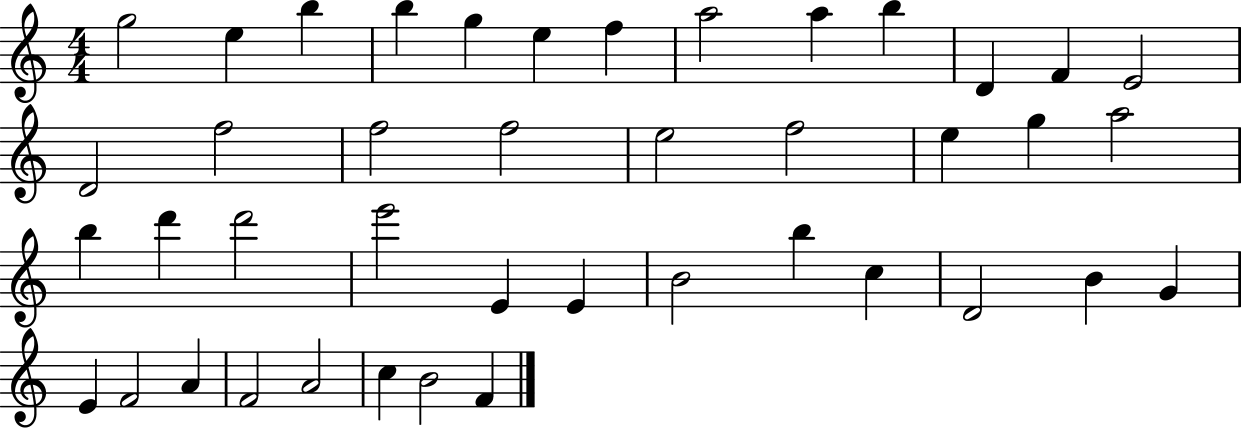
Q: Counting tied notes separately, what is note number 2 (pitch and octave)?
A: E5